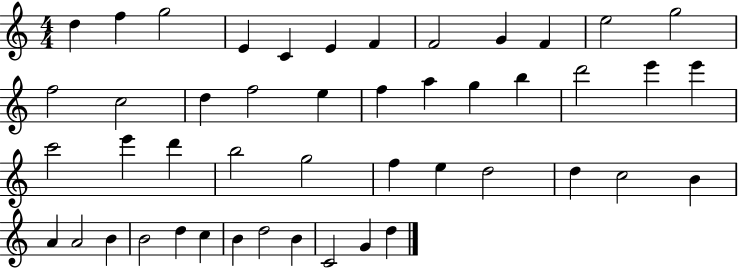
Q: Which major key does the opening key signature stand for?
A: C major